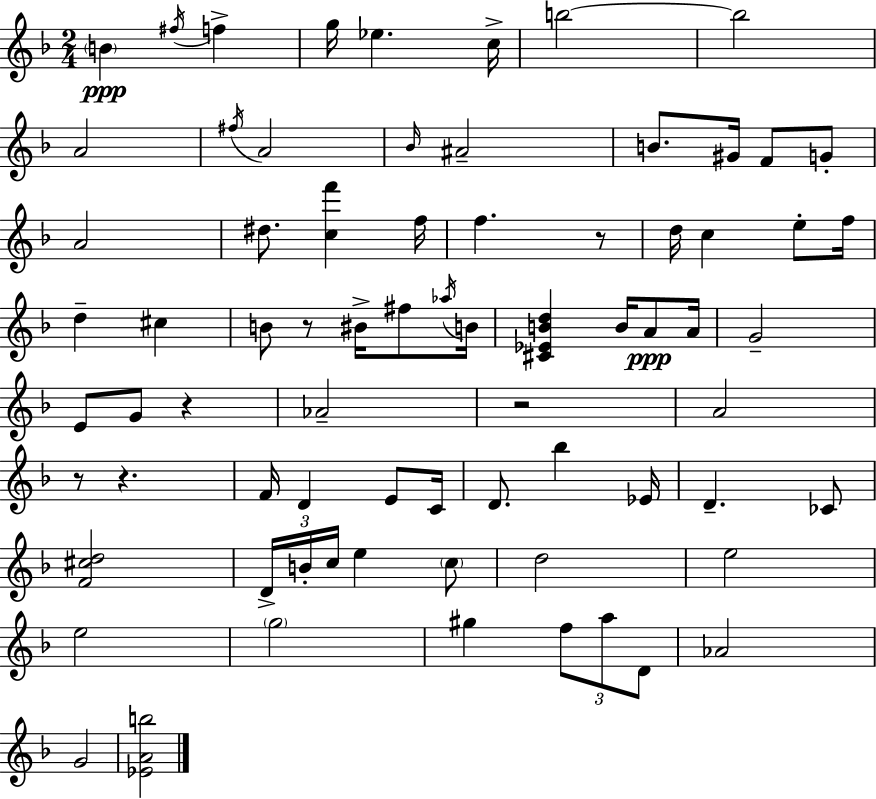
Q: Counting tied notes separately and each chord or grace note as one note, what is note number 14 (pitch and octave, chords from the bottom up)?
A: B4